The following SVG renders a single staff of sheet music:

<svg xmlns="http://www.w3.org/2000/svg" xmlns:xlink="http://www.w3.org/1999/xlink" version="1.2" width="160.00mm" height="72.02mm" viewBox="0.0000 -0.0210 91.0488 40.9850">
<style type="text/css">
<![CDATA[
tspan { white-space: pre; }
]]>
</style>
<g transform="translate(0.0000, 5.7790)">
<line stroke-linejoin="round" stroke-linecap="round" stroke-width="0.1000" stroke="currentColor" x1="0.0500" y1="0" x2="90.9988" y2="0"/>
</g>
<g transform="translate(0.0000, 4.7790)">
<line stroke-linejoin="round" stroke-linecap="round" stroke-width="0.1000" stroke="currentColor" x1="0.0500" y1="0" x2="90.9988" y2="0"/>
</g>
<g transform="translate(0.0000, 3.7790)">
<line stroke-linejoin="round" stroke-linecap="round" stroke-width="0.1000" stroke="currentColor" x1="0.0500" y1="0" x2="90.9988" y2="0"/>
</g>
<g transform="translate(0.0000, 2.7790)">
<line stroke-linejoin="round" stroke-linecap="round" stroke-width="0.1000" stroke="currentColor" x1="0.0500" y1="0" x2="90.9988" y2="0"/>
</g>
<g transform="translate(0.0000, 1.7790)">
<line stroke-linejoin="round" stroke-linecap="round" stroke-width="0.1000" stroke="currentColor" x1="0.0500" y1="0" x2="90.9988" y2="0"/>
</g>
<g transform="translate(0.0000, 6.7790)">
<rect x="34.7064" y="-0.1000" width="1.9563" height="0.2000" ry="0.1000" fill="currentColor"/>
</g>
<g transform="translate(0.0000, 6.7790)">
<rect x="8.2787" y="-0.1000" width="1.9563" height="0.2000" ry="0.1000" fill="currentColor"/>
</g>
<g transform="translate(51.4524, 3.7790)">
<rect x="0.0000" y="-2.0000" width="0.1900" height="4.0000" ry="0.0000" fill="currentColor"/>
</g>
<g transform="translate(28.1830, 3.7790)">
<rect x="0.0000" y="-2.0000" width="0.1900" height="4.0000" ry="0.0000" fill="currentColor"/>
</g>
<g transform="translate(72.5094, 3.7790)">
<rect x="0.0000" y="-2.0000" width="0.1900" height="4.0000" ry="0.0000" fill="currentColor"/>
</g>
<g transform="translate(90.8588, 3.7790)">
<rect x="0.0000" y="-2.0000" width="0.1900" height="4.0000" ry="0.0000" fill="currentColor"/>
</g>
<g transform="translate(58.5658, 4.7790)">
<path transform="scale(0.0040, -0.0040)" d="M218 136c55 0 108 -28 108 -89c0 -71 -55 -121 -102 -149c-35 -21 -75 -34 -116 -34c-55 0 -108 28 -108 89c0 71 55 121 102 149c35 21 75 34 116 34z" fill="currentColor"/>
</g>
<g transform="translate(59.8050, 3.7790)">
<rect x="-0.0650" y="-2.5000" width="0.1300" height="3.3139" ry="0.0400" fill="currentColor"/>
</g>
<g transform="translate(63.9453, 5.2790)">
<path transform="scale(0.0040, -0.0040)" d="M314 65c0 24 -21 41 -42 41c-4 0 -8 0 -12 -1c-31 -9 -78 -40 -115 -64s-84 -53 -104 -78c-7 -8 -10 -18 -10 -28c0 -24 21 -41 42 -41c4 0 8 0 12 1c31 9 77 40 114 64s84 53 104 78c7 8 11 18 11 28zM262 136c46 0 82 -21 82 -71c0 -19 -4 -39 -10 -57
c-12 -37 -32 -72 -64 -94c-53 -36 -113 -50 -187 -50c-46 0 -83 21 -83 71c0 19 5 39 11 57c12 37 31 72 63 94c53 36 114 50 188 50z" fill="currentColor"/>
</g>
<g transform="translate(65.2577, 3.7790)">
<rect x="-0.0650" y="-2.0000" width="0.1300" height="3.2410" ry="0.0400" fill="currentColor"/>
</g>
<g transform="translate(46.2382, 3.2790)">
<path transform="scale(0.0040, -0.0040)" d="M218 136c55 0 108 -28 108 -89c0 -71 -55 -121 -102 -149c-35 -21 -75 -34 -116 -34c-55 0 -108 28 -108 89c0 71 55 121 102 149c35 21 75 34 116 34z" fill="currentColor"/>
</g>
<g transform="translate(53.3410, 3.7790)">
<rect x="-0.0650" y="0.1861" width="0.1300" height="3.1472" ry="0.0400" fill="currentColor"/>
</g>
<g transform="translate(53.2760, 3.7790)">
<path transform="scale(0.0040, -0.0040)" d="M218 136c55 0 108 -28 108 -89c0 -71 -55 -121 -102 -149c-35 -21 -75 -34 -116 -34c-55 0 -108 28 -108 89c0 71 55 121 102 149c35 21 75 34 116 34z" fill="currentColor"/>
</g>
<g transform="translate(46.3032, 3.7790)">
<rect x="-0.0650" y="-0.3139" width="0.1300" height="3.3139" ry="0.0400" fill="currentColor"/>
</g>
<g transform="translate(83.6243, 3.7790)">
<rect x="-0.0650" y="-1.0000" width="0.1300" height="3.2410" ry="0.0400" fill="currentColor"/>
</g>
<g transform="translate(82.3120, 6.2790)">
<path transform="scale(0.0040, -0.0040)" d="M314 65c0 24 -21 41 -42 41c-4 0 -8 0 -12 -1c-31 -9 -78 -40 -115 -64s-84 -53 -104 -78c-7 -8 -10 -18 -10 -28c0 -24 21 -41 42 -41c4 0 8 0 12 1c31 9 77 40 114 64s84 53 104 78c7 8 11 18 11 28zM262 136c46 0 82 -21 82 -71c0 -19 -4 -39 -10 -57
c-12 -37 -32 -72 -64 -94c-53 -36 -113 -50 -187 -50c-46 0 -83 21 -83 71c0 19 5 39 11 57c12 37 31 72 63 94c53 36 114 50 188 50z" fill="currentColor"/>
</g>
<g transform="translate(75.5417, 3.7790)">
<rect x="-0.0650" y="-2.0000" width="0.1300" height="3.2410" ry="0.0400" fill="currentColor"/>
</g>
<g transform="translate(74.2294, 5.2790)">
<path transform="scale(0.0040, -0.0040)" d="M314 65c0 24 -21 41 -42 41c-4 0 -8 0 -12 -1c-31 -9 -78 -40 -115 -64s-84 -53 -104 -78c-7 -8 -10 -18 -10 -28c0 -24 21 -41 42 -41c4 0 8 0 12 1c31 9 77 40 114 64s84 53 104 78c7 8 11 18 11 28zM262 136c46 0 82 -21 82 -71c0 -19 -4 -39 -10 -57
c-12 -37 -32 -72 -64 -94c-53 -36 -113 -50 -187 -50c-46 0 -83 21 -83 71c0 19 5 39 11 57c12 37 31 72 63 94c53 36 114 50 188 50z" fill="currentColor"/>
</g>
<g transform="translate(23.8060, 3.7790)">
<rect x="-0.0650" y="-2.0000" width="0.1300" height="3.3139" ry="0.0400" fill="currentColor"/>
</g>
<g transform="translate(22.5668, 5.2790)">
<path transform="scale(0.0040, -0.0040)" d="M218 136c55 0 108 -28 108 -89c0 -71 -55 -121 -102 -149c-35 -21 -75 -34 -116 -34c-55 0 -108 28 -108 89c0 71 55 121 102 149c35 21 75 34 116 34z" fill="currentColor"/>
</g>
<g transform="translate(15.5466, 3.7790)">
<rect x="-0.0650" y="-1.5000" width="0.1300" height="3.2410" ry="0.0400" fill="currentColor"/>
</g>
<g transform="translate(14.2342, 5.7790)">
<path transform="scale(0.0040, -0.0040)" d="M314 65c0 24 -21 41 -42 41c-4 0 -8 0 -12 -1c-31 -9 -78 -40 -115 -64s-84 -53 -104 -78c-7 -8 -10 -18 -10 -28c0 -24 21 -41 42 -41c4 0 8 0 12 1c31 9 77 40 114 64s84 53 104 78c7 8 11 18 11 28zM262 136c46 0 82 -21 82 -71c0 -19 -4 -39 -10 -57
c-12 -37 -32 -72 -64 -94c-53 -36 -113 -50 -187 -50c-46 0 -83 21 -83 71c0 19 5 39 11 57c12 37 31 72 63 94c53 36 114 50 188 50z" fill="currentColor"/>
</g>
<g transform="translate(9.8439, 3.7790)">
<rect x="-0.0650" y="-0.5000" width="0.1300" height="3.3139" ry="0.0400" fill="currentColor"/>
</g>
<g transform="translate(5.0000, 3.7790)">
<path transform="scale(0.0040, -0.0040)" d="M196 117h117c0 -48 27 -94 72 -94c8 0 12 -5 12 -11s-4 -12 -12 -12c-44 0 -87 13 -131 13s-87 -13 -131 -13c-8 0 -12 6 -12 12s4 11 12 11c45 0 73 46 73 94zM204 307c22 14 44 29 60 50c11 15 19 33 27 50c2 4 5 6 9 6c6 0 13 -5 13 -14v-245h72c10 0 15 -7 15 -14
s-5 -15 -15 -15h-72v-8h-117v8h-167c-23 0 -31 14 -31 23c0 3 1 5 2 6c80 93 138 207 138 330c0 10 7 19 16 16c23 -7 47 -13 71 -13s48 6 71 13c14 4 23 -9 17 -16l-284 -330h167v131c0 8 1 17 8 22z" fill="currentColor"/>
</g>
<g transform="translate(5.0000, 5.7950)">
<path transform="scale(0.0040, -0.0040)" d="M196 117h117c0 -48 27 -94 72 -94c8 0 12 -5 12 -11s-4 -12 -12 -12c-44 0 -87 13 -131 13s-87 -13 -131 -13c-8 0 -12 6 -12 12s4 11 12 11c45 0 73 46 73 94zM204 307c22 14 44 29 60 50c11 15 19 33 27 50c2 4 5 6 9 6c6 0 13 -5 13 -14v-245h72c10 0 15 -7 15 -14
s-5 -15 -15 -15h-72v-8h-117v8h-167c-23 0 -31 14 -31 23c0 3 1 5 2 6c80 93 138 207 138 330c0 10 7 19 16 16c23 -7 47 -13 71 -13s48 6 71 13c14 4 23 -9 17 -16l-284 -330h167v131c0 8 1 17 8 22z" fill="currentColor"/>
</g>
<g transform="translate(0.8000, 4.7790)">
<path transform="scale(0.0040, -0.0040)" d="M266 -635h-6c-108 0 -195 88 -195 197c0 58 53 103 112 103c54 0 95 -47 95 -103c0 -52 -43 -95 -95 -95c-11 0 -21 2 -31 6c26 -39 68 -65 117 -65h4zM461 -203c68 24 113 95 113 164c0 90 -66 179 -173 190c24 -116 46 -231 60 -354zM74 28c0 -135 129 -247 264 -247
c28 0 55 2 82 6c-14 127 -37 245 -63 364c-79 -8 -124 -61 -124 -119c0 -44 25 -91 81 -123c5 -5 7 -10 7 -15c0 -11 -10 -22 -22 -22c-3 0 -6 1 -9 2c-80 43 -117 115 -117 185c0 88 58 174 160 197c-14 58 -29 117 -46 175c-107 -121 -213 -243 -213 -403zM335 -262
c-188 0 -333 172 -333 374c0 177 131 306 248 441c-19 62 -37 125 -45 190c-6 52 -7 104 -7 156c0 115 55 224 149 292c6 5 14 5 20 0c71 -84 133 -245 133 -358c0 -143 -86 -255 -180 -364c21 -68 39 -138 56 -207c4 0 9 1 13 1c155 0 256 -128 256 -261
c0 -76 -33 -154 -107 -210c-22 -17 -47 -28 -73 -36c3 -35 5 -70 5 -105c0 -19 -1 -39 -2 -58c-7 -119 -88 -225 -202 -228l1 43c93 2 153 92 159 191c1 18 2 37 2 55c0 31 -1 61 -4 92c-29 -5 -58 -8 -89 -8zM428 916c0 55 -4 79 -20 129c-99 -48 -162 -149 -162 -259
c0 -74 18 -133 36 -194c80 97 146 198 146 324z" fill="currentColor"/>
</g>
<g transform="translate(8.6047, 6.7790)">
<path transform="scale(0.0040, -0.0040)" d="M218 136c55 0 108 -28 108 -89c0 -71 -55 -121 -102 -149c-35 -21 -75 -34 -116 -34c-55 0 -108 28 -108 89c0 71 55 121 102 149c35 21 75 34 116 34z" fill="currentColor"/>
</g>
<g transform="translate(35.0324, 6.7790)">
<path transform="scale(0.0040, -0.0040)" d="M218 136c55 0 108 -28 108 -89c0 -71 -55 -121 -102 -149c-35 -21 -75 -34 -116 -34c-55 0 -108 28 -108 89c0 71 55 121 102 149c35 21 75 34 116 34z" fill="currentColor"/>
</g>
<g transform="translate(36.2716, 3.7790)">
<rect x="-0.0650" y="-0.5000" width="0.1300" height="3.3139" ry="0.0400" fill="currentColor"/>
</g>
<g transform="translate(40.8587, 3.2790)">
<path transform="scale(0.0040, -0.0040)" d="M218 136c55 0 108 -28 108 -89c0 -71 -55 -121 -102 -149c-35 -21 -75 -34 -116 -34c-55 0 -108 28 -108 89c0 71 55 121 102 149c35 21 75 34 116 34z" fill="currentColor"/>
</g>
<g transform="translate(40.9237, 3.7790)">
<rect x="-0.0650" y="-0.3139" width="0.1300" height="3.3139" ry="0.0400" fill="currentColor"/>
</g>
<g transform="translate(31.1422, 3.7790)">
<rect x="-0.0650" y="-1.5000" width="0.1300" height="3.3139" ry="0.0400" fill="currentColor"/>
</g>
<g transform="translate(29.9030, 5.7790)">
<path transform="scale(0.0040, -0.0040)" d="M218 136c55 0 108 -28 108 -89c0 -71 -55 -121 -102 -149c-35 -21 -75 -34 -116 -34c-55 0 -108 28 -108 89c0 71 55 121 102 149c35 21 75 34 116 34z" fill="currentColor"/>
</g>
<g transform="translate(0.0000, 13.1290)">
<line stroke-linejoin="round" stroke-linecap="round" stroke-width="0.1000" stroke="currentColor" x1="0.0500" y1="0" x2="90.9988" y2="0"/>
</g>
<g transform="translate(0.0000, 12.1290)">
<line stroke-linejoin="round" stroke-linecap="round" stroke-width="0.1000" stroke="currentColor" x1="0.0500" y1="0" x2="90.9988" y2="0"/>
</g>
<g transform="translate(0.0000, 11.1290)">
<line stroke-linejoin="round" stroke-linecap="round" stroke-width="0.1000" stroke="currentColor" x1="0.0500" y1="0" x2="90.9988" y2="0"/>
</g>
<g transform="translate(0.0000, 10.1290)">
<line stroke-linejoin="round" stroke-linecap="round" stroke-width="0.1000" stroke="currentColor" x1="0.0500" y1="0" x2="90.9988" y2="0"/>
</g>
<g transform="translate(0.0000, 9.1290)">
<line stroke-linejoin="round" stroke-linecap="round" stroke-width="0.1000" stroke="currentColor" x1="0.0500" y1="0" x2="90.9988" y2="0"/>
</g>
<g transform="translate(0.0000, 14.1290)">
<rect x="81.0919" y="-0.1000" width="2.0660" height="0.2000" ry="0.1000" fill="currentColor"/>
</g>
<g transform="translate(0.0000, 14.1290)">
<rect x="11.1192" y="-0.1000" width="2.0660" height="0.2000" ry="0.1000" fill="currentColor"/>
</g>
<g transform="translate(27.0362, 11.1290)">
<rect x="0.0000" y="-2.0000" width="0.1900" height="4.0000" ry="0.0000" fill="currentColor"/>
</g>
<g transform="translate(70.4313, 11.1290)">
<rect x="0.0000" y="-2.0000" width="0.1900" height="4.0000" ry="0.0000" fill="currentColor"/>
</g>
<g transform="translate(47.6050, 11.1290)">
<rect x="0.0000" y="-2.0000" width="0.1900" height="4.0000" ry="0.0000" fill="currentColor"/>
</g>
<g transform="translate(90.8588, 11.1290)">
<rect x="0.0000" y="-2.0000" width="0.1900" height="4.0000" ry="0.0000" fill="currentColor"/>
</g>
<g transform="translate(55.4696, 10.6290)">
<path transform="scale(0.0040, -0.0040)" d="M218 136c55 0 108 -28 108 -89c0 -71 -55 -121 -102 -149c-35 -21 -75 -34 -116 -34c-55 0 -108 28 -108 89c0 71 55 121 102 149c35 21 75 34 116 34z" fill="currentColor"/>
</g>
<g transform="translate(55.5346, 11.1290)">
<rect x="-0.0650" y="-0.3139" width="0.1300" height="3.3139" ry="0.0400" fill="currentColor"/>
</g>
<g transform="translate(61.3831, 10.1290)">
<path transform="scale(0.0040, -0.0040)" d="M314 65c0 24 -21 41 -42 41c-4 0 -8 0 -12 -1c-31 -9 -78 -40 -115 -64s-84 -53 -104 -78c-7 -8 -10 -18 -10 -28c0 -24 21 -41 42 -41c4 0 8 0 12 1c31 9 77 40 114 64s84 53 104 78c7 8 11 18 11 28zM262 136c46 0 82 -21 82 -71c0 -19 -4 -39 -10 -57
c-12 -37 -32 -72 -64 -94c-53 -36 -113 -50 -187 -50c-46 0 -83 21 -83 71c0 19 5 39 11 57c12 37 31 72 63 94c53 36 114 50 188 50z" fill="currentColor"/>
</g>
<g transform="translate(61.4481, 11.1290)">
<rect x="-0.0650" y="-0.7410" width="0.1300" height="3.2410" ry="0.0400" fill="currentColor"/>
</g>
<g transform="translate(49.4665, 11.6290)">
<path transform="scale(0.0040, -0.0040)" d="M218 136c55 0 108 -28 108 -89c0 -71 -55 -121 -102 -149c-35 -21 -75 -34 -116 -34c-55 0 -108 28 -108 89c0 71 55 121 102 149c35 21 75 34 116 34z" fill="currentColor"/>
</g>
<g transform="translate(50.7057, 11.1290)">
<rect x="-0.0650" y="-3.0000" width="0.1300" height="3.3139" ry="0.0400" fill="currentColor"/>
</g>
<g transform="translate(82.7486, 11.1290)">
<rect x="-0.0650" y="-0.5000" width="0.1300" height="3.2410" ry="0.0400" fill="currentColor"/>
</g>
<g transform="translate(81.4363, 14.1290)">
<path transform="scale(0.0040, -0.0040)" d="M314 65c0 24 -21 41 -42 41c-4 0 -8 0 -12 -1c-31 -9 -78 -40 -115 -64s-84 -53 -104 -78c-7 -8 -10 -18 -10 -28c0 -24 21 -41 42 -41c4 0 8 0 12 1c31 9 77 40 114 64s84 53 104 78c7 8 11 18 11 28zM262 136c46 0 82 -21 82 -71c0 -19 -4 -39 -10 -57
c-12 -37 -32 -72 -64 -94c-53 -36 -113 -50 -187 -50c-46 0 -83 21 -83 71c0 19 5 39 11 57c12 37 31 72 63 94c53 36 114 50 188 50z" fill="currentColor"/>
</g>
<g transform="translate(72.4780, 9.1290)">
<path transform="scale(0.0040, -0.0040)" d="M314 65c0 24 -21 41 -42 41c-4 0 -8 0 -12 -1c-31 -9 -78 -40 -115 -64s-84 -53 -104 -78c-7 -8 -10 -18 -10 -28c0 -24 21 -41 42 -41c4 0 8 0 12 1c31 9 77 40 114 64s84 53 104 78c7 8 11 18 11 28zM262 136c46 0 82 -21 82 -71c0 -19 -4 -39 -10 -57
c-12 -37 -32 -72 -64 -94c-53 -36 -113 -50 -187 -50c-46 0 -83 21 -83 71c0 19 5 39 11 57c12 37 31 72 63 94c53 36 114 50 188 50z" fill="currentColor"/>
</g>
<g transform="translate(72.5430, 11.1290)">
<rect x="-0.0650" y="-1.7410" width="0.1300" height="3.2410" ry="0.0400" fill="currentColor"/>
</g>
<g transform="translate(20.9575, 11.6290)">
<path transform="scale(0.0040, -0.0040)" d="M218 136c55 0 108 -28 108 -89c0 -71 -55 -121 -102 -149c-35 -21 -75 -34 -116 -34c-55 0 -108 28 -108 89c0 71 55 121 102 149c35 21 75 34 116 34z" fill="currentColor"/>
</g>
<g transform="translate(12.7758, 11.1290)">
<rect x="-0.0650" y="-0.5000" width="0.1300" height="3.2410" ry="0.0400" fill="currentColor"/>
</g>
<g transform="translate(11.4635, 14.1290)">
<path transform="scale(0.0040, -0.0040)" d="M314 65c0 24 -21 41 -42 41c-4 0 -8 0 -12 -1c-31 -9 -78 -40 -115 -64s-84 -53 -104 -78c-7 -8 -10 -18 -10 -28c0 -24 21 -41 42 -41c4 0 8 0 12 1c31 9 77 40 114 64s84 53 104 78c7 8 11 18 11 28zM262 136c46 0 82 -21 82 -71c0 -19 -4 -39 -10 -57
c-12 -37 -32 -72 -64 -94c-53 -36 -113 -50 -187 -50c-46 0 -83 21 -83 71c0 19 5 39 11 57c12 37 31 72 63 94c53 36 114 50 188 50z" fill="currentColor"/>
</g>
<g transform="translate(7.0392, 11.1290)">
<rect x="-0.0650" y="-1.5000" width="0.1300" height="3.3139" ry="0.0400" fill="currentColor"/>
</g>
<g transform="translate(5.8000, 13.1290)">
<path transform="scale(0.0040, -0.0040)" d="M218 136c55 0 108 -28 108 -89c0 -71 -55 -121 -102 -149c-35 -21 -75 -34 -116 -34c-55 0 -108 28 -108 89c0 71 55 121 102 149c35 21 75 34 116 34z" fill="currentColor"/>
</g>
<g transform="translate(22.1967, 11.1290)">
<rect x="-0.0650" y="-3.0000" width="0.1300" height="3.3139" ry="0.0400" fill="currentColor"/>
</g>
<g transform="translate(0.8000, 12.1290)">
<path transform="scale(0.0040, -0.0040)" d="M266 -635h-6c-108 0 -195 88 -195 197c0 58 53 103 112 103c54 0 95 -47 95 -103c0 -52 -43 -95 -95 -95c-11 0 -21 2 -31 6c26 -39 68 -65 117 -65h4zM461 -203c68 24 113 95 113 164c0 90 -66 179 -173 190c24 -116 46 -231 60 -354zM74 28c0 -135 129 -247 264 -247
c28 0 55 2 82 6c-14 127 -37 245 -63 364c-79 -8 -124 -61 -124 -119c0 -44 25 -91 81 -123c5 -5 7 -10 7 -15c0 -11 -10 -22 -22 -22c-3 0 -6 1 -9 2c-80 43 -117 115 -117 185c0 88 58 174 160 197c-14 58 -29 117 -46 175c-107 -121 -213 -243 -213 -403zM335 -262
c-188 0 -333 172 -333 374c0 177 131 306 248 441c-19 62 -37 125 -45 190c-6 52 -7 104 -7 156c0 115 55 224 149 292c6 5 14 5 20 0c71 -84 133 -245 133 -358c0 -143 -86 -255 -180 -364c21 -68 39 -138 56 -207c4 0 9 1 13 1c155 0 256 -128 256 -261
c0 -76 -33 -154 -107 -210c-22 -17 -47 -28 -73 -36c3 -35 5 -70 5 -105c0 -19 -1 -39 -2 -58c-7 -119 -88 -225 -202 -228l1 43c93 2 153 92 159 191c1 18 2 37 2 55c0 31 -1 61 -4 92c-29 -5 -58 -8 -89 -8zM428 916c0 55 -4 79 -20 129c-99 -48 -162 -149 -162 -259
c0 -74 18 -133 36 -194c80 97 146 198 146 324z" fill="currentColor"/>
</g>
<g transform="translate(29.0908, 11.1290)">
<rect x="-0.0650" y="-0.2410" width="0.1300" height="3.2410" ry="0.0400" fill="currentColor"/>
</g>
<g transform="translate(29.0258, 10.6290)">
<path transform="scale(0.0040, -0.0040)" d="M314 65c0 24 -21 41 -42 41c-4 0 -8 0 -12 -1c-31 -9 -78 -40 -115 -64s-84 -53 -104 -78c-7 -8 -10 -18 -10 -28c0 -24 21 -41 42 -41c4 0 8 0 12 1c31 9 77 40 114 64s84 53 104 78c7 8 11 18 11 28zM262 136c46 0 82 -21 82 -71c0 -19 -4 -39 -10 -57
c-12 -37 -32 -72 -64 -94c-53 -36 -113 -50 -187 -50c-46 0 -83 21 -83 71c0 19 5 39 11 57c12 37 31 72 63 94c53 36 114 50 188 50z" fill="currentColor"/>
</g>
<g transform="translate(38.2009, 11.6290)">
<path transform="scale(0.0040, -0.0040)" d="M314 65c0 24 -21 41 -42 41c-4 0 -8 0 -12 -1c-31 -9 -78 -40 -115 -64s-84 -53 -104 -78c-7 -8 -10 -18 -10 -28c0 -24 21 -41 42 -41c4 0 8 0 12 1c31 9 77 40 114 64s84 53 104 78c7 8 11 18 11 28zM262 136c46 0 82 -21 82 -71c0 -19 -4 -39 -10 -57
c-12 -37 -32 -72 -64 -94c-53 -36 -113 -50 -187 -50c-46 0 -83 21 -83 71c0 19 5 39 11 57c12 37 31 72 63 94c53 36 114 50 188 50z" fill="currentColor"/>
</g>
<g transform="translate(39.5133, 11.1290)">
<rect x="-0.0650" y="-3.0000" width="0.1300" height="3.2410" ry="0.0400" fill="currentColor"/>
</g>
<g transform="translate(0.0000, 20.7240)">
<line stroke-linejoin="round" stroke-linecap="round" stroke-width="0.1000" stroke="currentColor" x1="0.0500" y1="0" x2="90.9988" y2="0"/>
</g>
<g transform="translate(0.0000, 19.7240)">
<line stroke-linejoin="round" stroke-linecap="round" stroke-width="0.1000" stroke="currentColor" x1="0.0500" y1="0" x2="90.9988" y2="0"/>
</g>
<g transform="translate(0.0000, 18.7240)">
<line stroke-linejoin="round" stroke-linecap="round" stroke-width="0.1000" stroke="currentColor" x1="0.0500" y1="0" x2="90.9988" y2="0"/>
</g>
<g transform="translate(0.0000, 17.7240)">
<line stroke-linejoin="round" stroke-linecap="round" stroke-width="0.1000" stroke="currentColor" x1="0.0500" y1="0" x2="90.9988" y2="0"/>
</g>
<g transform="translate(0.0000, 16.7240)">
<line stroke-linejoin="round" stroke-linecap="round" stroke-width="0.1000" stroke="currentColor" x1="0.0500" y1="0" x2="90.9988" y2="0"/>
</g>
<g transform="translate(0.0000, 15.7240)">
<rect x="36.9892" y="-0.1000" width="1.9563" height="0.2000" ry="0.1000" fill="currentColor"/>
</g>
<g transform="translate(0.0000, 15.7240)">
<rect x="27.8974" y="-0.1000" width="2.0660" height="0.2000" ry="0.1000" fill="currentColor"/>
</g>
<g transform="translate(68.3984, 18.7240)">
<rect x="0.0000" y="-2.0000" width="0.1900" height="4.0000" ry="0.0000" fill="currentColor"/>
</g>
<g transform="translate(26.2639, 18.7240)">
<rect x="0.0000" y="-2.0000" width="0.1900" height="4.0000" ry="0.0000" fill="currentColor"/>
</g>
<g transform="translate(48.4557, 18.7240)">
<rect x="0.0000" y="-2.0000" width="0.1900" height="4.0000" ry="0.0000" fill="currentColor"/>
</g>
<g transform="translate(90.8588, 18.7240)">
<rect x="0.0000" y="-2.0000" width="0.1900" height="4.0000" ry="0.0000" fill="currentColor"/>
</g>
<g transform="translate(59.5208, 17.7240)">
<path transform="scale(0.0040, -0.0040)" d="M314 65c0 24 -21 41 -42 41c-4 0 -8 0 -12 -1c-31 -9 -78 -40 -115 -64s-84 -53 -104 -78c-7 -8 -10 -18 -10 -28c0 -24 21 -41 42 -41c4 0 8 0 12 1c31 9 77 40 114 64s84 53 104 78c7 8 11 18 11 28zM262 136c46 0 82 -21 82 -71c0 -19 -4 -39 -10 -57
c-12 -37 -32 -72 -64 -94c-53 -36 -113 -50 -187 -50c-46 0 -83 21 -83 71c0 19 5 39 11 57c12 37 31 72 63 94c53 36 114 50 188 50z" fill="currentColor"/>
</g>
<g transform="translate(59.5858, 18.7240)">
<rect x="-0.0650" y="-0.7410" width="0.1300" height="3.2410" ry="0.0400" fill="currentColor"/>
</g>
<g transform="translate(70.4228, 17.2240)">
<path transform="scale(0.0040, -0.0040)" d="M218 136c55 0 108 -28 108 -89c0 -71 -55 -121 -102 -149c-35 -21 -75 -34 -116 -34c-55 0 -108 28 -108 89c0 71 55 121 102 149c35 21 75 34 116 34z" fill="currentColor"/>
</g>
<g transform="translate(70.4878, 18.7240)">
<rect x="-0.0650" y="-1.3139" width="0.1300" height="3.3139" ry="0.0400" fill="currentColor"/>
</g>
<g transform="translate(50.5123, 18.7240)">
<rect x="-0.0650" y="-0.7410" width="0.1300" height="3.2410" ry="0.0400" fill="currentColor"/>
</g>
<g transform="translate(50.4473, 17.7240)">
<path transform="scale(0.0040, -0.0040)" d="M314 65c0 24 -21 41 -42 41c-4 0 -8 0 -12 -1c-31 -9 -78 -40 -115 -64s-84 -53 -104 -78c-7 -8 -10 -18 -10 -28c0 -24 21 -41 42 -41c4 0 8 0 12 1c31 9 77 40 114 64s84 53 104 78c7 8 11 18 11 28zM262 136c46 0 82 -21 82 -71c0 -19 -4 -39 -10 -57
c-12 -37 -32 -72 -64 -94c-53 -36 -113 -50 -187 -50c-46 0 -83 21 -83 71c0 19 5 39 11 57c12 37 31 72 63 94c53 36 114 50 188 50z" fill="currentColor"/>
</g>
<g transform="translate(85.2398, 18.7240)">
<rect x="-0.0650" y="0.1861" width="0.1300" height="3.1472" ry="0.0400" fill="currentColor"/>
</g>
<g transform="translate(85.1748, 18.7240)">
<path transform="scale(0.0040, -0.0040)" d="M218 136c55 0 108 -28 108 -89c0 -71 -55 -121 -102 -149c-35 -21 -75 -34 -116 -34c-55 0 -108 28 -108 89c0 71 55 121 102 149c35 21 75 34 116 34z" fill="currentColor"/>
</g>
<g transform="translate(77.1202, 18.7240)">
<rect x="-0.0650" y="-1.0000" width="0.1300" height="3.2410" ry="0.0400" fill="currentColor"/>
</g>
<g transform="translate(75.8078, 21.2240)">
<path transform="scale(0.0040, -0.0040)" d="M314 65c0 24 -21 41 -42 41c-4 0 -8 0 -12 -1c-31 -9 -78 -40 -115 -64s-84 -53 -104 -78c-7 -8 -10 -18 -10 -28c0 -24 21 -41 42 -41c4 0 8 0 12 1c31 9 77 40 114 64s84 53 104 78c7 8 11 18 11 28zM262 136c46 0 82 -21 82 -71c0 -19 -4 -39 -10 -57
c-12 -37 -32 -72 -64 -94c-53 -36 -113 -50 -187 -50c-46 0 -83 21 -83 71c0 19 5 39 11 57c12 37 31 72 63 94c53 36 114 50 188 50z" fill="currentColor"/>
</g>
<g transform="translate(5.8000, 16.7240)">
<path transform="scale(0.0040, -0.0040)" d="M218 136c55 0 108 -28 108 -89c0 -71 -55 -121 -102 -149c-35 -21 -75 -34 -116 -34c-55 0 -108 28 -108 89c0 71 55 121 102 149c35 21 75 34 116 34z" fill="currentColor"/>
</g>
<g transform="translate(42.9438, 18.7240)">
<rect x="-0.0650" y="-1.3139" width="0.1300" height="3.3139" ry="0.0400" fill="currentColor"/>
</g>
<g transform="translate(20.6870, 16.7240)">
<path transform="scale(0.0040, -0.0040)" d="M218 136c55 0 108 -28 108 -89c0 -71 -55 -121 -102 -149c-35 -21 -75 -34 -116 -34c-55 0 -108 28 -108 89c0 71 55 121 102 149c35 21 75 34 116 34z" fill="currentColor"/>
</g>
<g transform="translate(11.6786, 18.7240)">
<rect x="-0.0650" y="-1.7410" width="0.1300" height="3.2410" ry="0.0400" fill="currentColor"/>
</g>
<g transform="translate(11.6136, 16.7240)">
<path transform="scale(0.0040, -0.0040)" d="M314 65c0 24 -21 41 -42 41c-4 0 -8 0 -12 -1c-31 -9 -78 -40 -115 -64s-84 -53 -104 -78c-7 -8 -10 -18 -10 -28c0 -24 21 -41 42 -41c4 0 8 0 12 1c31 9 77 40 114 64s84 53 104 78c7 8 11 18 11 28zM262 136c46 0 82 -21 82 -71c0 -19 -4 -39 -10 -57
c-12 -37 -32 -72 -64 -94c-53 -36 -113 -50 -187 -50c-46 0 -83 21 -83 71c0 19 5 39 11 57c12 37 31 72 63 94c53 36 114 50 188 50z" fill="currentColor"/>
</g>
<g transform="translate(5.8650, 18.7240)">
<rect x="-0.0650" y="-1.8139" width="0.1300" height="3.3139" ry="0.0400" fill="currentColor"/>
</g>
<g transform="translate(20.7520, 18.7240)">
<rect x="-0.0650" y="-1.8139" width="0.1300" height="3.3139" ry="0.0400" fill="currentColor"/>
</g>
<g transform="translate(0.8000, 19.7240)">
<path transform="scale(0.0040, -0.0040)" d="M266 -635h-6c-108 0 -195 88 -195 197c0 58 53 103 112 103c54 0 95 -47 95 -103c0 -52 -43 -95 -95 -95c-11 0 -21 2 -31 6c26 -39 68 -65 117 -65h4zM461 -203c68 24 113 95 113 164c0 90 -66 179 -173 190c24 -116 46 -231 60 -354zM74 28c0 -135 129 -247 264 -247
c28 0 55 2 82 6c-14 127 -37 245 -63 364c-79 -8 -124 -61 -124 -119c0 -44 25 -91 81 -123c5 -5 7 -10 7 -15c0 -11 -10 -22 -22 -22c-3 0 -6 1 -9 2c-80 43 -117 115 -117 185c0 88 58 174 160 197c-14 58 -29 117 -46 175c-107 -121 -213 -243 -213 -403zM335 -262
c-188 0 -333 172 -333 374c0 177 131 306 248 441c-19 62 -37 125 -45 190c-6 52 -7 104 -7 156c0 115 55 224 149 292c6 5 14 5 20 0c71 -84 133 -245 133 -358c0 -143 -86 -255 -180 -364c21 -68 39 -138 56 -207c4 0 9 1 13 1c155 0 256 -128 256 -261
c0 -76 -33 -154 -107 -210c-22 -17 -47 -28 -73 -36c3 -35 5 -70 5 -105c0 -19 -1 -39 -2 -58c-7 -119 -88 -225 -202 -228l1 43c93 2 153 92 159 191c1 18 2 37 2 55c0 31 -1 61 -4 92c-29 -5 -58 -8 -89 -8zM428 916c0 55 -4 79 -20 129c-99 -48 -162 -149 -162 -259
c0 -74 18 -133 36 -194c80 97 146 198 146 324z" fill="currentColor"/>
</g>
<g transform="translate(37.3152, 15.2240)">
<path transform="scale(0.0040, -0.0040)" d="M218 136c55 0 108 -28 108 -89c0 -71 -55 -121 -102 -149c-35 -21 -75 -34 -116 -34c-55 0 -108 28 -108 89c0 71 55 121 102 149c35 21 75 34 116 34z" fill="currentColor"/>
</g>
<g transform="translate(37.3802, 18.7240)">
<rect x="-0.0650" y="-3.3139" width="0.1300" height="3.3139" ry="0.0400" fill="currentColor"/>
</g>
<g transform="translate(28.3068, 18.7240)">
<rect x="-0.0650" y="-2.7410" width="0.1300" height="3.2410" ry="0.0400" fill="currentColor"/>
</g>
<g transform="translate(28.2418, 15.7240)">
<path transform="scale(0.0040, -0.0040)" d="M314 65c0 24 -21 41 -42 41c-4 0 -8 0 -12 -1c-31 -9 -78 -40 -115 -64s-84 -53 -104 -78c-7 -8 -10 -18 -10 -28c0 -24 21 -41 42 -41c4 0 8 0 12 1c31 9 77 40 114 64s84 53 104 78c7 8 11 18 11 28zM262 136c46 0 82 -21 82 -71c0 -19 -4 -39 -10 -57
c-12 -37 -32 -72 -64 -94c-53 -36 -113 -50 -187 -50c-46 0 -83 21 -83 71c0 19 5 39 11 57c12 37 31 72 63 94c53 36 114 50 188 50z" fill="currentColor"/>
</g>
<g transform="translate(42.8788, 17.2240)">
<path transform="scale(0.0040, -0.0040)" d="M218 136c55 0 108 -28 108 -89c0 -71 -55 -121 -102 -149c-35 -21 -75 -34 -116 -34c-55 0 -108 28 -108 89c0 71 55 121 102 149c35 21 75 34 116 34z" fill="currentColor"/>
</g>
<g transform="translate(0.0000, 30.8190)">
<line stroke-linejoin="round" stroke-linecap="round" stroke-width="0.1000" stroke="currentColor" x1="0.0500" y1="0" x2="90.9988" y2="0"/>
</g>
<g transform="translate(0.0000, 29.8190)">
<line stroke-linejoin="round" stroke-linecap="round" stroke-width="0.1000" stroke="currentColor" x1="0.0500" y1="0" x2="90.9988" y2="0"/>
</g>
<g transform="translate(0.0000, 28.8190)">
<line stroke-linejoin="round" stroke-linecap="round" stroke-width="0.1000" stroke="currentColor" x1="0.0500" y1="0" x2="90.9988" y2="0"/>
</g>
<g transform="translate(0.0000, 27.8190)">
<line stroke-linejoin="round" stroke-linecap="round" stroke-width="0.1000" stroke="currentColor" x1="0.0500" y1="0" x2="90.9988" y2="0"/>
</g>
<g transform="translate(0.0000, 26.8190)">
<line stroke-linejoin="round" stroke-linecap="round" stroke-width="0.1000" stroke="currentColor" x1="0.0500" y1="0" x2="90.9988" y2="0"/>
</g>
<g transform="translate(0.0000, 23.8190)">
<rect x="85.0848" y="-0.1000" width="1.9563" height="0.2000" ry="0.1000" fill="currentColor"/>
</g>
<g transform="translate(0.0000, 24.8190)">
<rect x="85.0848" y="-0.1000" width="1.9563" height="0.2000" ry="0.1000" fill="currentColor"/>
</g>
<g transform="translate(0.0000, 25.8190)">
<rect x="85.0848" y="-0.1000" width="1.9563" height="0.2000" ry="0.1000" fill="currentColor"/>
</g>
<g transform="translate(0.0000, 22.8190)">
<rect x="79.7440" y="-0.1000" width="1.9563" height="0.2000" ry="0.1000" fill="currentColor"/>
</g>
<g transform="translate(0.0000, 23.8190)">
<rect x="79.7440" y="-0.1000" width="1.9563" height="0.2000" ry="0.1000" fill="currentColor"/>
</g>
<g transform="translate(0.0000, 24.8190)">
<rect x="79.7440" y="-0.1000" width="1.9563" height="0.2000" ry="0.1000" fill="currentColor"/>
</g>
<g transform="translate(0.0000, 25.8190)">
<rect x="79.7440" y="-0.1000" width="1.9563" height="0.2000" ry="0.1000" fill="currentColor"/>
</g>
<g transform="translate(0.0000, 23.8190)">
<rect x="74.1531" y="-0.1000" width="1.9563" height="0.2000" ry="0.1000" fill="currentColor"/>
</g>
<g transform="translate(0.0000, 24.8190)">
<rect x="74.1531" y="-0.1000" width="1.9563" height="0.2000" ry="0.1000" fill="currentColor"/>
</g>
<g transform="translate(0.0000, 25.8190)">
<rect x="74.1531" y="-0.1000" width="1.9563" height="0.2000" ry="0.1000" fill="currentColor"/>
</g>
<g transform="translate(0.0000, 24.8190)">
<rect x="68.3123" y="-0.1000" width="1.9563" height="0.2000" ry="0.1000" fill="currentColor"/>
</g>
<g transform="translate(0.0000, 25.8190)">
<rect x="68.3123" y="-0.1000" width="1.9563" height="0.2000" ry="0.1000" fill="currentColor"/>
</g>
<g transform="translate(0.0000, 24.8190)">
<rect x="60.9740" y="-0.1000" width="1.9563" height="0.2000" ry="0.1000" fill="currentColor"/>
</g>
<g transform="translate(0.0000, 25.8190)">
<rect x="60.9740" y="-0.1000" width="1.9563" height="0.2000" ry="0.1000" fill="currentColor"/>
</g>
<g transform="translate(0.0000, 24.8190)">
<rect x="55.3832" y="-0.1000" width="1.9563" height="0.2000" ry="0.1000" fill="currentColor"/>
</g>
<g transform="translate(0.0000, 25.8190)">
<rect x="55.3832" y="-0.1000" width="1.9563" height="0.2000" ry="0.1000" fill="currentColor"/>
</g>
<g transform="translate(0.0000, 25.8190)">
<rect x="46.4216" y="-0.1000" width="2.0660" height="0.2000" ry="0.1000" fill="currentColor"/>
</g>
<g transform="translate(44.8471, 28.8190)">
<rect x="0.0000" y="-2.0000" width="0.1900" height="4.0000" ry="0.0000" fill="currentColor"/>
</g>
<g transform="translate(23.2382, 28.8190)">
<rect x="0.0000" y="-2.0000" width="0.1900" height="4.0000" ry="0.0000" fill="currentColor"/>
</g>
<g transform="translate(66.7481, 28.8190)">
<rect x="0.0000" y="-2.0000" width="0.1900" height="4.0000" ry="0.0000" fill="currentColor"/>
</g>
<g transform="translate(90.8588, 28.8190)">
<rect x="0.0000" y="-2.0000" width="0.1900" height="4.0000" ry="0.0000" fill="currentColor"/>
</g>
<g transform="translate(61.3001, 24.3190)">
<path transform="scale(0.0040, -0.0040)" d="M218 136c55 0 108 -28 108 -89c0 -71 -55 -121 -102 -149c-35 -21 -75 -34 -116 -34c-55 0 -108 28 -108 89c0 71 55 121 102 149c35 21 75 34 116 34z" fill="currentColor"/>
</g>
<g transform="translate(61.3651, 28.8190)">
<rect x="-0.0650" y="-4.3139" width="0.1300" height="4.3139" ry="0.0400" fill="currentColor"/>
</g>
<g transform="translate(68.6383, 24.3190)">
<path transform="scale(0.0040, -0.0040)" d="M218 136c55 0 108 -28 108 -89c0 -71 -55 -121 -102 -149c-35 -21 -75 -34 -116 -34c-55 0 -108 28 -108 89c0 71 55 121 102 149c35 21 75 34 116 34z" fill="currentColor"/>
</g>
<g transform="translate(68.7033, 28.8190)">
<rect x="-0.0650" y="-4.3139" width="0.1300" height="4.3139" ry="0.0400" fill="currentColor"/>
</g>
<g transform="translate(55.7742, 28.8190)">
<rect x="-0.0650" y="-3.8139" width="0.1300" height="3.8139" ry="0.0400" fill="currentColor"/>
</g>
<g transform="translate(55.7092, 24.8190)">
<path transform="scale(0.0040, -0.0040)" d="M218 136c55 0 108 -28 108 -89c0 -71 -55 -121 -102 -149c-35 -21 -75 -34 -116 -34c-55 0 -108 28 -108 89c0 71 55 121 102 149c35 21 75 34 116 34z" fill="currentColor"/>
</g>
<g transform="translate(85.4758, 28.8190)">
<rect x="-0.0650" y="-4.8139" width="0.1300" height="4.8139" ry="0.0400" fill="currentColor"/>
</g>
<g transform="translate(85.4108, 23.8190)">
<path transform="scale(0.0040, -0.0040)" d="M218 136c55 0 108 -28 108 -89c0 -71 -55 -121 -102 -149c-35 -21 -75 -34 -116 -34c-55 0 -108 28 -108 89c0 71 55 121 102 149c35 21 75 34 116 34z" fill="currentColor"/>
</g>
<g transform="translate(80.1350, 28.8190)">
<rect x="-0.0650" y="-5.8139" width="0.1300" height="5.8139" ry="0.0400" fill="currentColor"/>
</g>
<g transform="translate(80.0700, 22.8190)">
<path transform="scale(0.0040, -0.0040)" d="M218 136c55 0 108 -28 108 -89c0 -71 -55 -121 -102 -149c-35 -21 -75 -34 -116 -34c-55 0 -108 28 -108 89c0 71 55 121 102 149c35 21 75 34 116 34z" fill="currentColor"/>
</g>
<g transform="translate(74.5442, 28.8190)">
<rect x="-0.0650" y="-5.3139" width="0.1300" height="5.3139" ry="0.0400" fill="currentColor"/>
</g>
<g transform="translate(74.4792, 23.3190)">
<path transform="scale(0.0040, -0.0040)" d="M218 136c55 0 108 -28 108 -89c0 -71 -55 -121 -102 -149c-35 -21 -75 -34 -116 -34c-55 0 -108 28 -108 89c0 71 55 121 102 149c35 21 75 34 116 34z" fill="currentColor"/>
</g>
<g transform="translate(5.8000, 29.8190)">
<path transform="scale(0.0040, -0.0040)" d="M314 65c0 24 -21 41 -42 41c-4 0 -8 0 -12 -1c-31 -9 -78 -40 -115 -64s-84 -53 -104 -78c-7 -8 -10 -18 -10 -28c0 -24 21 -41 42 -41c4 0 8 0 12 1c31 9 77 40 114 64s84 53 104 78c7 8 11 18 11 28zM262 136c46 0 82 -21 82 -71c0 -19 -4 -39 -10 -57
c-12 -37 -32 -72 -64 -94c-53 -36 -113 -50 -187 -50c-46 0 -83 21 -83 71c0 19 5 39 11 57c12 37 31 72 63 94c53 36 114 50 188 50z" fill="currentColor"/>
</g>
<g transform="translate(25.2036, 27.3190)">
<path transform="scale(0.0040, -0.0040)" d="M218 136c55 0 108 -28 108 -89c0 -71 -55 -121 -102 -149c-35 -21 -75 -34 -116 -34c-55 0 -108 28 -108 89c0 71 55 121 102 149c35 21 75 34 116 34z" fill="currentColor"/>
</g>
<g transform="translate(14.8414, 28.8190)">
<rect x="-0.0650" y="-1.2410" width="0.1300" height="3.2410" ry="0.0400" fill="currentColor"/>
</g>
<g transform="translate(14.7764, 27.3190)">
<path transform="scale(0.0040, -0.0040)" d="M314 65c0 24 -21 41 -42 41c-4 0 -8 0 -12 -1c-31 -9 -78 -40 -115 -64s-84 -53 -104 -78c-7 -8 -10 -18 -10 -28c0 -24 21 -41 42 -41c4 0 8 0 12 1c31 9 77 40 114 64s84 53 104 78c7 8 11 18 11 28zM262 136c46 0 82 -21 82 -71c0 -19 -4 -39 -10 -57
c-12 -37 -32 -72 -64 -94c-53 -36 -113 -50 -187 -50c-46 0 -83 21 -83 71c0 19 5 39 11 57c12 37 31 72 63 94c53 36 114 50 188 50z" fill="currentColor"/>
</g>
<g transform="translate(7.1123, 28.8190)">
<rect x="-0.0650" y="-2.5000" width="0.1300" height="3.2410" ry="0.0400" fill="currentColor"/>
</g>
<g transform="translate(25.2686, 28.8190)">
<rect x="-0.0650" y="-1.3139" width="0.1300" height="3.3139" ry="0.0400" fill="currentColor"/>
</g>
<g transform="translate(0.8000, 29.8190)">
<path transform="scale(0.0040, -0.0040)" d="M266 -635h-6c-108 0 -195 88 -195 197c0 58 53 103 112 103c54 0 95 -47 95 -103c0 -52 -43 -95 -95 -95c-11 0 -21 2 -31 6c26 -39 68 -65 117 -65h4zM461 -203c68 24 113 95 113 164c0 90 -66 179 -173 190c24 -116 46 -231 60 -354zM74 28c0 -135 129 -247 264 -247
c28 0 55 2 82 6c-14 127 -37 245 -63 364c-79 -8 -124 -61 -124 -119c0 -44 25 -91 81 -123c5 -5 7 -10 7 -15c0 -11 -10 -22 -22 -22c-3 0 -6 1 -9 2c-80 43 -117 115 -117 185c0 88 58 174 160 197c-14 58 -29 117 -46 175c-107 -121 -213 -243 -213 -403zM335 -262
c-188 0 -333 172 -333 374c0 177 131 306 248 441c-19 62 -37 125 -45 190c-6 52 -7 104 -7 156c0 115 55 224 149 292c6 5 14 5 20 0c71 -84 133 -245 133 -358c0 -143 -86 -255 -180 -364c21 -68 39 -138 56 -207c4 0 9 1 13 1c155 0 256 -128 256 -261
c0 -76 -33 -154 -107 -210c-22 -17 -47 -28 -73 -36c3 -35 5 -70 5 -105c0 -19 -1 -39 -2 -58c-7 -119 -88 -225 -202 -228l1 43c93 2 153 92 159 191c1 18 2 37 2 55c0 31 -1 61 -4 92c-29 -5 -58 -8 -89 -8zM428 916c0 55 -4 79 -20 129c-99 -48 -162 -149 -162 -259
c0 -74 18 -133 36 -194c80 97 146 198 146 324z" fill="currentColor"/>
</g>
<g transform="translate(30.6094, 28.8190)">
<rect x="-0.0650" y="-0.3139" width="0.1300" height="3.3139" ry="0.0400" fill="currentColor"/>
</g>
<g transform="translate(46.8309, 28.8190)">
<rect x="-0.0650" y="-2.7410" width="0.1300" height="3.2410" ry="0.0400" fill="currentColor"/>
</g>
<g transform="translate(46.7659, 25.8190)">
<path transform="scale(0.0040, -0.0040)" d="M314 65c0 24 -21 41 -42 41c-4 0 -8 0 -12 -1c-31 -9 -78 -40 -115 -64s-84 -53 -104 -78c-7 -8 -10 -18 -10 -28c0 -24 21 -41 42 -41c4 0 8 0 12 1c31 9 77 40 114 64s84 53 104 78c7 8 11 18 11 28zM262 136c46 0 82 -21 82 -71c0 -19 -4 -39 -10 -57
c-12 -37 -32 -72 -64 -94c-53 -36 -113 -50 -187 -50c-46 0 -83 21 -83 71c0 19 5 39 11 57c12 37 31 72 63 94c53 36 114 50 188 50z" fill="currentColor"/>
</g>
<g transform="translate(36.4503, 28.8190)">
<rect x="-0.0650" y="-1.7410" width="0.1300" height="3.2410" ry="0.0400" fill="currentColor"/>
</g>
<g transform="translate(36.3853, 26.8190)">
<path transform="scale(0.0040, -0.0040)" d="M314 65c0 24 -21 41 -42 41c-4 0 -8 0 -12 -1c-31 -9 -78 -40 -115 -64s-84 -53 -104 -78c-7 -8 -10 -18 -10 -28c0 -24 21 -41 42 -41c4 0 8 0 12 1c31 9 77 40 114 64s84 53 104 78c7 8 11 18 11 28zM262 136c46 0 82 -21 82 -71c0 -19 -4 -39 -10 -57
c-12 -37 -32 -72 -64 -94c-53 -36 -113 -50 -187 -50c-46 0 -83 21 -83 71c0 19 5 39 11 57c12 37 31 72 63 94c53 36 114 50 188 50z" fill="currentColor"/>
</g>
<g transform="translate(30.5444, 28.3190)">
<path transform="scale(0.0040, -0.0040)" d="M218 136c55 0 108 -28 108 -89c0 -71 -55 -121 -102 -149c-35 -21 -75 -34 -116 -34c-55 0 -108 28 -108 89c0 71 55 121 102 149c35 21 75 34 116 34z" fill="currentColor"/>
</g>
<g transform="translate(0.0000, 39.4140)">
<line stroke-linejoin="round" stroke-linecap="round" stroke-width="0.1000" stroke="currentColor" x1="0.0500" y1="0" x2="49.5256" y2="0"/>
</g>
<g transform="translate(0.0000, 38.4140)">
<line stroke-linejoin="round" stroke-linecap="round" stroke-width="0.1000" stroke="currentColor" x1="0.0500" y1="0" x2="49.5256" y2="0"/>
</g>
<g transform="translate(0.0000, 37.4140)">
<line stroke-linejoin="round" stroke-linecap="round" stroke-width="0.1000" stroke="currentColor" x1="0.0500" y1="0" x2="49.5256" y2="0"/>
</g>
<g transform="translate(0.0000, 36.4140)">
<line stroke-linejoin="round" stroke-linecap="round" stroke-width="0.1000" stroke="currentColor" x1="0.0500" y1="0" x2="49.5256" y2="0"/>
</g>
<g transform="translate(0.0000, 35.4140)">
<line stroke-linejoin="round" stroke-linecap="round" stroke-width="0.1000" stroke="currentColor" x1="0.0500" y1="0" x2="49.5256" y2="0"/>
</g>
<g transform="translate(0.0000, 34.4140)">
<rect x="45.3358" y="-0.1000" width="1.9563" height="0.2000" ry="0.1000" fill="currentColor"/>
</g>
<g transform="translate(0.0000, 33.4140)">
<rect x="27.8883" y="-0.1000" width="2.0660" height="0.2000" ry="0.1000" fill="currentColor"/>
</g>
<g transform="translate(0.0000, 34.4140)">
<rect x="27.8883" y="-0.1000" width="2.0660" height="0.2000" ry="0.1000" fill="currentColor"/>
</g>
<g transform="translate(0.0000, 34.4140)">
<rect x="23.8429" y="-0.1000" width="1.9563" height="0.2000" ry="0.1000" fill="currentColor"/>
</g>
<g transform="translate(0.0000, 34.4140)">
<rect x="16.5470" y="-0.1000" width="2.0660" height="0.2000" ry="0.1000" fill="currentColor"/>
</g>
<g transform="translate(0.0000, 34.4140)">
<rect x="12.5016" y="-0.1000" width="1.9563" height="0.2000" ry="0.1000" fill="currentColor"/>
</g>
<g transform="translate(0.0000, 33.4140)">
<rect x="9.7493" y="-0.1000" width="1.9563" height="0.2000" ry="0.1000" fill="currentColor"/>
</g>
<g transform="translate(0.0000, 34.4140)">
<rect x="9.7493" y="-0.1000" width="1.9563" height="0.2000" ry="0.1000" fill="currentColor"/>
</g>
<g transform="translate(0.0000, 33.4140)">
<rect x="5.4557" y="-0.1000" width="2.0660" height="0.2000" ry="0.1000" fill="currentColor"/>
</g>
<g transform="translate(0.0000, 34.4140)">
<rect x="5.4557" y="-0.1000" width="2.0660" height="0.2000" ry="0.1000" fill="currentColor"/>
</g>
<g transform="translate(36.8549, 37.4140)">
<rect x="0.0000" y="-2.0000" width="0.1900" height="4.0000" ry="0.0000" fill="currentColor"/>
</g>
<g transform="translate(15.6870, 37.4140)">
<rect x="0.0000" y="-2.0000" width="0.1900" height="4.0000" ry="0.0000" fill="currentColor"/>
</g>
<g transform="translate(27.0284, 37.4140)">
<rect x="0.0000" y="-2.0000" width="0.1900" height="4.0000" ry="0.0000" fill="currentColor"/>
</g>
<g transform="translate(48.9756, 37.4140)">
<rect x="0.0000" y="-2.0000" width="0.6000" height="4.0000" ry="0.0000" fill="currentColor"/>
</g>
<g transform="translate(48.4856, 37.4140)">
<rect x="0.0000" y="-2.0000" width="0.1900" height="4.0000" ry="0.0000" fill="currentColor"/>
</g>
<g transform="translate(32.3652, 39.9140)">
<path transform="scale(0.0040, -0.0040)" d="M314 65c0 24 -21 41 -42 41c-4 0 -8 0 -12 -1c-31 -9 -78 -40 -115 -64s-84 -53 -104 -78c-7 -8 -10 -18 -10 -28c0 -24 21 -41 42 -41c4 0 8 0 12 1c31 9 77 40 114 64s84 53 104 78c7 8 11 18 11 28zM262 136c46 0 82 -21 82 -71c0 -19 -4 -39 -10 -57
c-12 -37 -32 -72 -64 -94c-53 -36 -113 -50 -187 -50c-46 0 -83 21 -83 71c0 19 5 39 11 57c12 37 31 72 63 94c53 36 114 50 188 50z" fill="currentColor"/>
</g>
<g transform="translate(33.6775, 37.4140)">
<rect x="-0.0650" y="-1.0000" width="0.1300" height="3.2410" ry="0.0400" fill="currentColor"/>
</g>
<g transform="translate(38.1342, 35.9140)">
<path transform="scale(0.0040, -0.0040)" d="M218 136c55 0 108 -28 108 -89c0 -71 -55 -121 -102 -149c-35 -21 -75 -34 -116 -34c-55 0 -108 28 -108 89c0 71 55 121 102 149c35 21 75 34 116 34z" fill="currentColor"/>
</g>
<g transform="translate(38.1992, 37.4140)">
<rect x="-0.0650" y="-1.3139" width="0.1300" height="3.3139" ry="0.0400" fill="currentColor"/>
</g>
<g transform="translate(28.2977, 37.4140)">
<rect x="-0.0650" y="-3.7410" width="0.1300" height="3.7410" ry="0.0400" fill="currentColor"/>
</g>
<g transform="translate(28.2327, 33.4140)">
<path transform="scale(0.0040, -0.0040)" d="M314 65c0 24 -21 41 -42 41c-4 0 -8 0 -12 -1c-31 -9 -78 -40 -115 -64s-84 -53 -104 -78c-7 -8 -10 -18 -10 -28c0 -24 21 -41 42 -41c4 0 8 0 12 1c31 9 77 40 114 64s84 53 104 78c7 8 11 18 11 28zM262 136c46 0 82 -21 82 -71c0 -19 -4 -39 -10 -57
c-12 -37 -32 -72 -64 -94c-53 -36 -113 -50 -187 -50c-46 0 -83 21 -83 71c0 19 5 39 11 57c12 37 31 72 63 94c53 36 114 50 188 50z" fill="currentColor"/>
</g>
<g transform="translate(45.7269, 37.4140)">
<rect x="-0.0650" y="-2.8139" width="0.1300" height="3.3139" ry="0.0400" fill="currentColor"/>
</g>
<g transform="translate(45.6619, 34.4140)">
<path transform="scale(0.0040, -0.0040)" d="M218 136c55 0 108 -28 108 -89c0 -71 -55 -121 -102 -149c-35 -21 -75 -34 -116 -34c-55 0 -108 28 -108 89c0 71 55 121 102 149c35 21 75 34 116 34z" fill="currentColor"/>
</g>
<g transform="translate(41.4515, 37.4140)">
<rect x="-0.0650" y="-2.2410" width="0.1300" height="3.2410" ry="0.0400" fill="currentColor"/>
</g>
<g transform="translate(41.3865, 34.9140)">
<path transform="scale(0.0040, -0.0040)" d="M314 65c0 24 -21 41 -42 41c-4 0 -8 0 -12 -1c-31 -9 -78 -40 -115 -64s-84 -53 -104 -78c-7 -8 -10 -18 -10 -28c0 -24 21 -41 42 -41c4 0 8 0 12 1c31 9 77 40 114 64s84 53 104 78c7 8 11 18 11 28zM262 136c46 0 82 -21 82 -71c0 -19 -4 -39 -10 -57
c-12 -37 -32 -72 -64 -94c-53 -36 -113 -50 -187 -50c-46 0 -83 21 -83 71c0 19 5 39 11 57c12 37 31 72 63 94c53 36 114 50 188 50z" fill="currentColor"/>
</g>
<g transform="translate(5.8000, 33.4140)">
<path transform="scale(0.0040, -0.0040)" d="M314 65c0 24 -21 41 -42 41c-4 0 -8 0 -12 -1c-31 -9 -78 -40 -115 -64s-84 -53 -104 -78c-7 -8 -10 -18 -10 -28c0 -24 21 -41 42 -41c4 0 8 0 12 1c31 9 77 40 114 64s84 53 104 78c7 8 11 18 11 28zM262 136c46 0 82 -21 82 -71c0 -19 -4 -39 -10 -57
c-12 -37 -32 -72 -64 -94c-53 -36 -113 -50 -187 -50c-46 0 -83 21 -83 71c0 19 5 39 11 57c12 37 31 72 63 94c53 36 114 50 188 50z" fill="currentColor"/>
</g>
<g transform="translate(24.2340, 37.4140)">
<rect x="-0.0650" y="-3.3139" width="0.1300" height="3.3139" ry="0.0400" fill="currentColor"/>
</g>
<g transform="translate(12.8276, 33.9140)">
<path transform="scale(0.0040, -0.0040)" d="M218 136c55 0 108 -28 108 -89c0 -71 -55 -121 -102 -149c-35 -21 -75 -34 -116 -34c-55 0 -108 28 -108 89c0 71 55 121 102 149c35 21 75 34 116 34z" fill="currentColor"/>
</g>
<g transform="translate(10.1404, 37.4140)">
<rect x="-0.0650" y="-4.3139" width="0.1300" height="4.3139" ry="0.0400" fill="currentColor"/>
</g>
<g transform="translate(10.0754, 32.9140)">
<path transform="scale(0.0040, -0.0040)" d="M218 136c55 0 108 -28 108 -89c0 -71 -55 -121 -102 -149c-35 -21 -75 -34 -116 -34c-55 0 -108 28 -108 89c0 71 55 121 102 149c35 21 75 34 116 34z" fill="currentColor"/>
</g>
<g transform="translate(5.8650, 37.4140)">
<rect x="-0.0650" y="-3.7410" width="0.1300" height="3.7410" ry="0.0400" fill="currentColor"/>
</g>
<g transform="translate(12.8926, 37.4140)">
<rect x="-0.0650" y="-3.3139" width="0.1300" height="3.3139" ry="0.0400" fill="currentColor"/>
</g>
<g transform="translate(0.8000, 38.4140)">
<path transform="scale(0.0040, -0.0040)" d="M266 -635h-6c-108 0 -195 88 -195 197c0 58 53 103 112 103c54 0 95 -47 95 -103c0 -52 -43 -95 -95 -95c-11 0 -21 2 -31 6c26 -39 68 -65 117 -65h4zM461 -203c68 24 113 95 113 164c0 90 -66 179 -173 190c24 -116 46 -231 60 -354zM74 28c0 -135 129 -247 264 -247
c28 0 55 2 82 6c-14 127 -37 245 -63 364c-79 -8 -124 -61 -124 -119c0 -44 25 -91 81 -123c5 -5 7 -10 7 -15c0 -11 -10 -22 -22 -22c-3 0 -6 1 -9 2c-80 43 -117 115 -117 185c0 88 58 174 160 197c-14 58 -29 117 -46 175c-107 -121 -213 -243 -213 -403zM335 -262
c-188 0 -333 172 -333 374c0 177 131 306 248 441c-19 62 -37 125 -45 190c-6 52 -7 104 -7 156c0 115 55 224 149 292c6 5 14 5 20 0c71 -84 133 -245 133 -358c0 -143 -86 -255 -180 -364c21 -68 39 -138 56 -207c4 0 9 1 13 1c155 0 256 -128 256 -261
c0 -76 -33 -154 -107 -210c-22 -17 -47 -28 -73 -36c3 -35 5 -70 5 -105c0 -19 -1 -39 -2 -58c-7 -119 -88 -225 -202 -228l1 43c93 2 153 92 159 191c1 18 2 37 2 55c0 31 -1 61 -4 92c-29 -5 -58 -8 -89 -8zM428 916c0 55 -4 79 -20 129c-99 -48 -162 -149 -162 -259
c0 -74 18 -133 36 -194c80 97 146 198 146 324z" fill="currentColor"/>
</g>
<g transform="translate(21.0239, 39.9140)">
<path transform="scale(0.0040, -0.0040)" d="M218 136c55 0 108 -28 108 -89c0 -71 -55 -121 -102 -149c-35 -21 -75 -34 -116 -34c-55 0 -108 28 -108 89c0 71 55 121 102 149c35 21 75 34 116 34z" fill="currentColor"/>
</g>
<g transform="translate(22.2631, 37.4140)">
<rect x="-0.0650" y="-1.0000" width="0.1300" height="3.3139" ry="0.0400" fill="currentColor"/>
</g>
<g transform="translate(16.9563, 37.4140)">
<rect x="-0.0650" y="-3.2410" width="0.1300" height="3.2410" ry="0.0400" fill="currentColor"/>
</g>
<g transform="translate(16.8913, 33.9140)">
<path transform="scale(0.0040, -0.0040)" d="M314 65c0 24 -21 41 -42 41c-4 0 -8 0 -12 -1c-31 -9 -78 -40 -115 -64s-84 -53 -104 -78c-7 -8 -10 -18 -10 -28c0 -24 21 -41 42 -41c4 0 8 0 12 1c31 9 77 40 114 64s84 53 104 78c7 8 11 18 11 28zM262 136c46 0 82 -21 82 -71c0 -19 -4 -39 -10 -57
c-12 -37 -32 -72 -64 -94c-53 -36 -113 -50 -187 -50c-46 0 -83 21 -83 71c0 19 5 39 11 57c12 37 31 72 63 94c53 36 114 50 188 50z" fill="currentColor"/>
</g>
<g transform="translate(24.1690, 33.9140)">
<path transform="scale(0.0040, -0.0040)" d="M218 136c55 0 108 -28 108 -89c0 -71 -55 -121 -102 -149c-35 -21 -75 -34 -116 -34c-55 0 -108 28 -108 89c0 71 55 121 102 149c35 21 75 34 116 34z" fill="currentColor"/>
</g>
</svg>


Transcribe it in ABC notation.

X:1
T:
M:4/4
L:1/8
K:C
C2 E4 F2 | E2 C2 c2 c2 | B2 G2 F4 | F4 D4 |
E2 C4 A2 | c4 A4 | A2 c2 d4 | f4 C4 |
f2 f4 f2 | a4 b2 e2 | d4 d4 | e2 D4 B2 |
G4 e4 | e2 c2 f4 | a4 c'2 d'2 | d'2 f'2 g'2 e'2 |
c'4 d'2 b2 | b4 D2 b2 | c'4 D4 | e2 g4 a2 |]